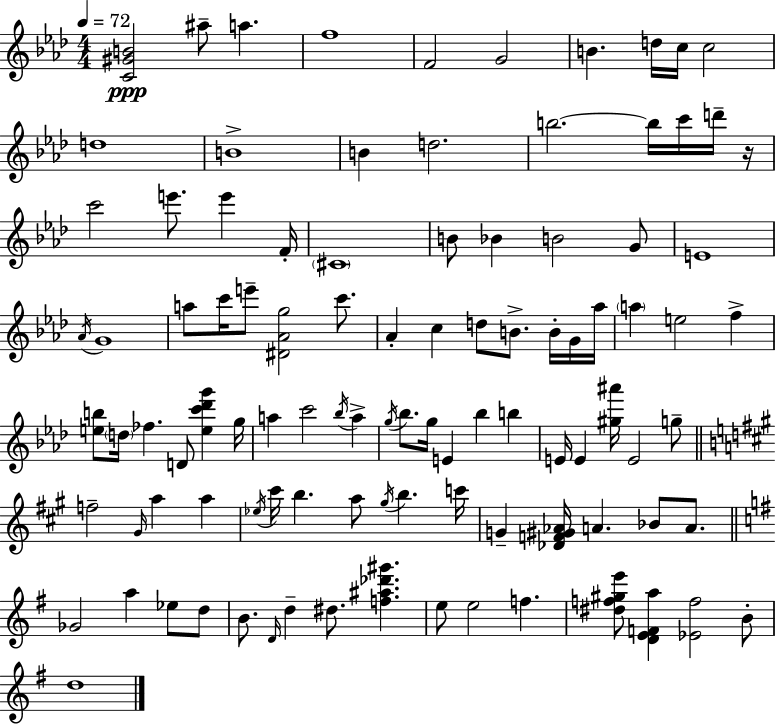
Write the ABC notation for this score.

X:1
T:
M:4/4
L:1/8
Q:1/4=72
K:Fm
!ppp![C^G=B]4 !tenuto!^a =a3 | f8 | F4 G4 | =B3 =d/2 c/2 c4 |
=d8 | !accent!=B8 | =B2 =d6 | =b6- =b/2 c'/2 !tenuto!=d'/2 z/2 |
c'4 =e'3/2 =e'2 .F/2 | ^C8 | =B _B2 =B4 G | =E8 |
{/A/2} G8 | =a c'/2 !tenuto!=e' [^D_Ag]4 c'3/2 | .A2 c2 =d !accent!=B3/2 .=B/2 G/2 a/2 | =a2 =e4 !accent!f2 |
[=e=b] =d/2 _f3 =D [=ec'_d'g']2 g/2 | =a2 c'4 {/b/2} !accent!=a2 | {/g/2} b3/2 g/2 =E2 b2 =b2 | =E/2 =E2 [^g^a']/2 =E4 !tenuto!=g ||
K:A
!tenuto!=f4 {G/2} a2 a2 | {/_e/2} c'/2 b3 a {/g/2} b3 =c'/2 | !tenuto!=G2 [_D=F^G_A]/2 =A3 _B =A3/2 ||
K:G
_G4 a2 _e d | B3/2 {D/2} !tenuto!d2 ^d3/2 [=f^a_d'^g']3 | e e4 =f3 | [^d=f^ge'] [=DE=Fa]2 [_E=f]4 .B |
d8 |]